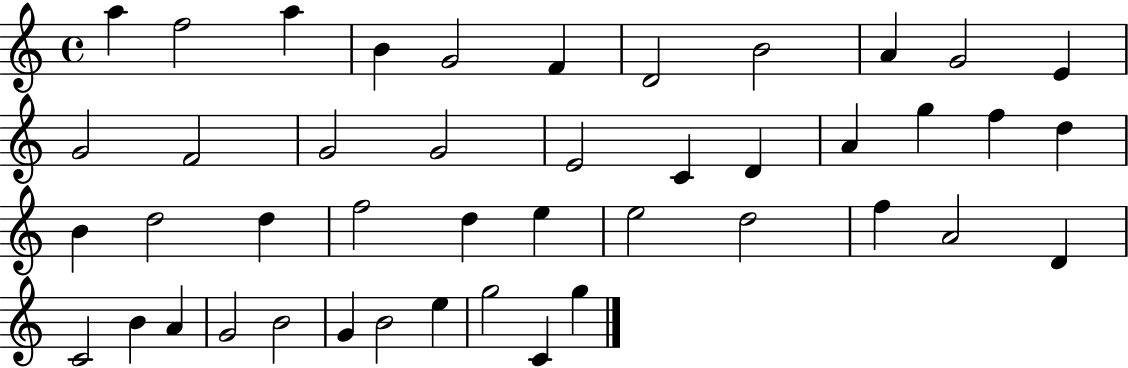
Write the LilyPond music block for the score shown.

{
  \clef treble
  \time 4/4
  \defaultTimeSignature
  \key c \major
  a''4 f''2 a''4 | b'4 g'2 f'4 | d'2 b'2 | a'4 g'2 e'4 | \break g'2 f'2 | g'2 g'2 | e'2 c'4 d'4 | a'4 g''4 f''4 d''4 | \break b'4 d''2 d''4 | f''2 d''4 e''4 | e''2 d''2 | f''4 a'2 d'4 | \break c'2 b'4 a'4 | g'2 b'2 | g'4 b'2 e''4 | g''2 c'4 g''4 | \break \bar "|."
}